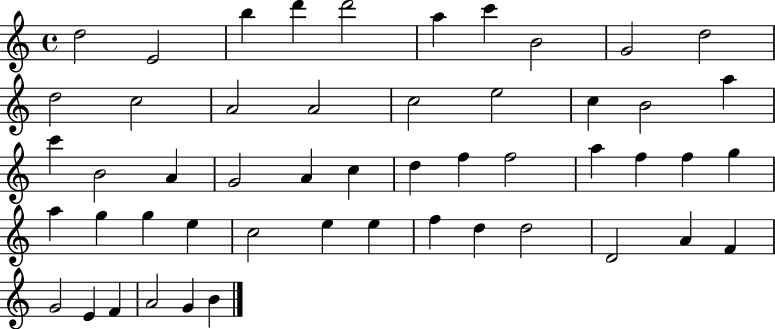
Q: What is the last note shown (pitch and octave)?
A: B4